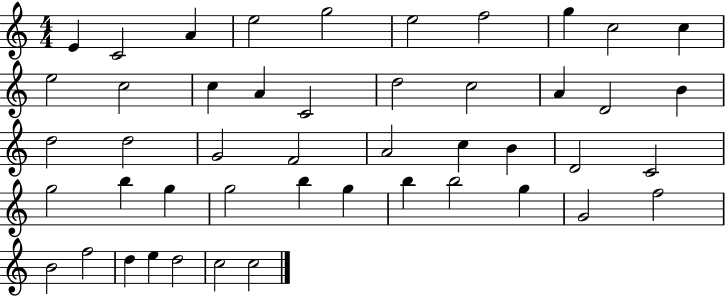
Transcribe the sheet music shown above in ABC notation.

X:1
T:
M:4/4
L:1/8
K:C
E2 C4 A2 | e4 g4 | e4 f4 | g2 c4 c2 |
e4 c4 | c2 A2 C4 | d4 c4 | A2 D4 B2 |
d4 d4 | G4 F4 | A4 c2 B2 | D4 C4 |
g4 b2 g2 | g4 b2 g2 | b2 b4 g2 | G4 f4 |
B4 f4 | d2 e2 d4 | c4 c4 |]